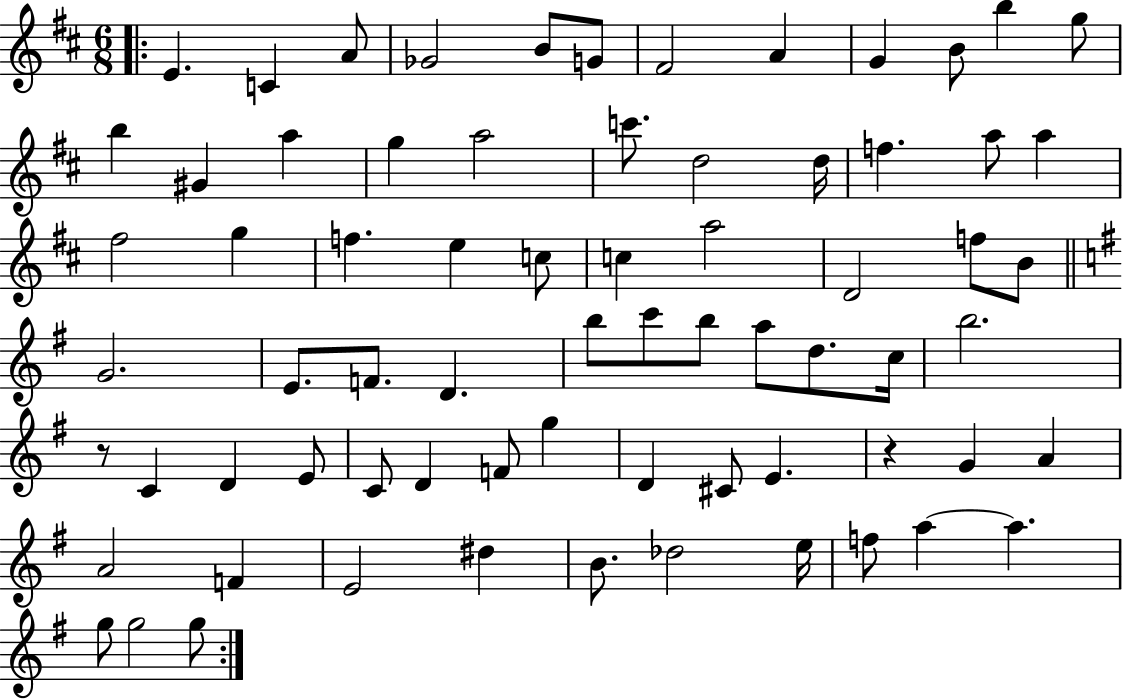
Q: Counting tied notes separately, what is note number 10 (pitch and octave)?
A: B4